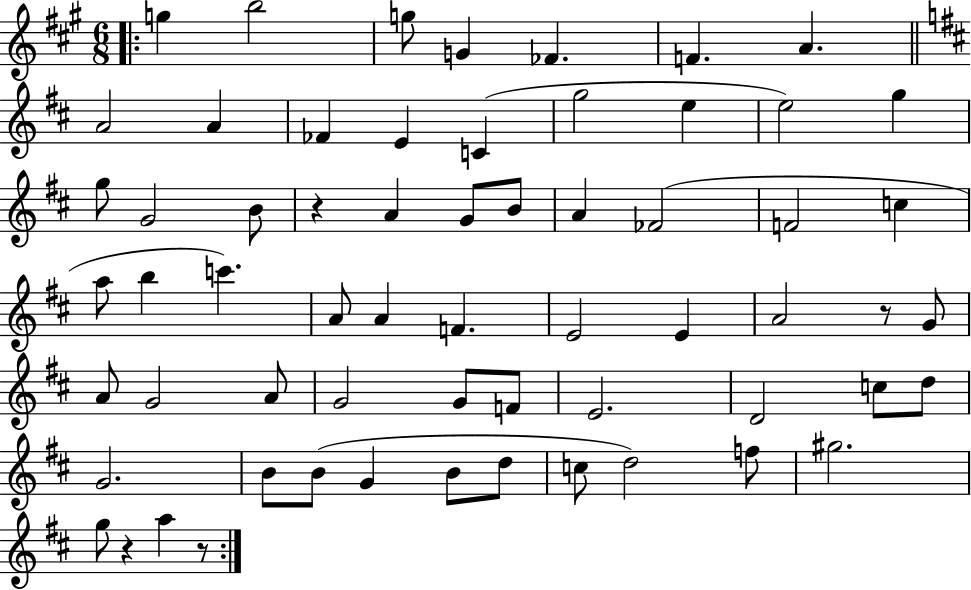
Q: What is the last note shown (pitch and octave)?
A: A5